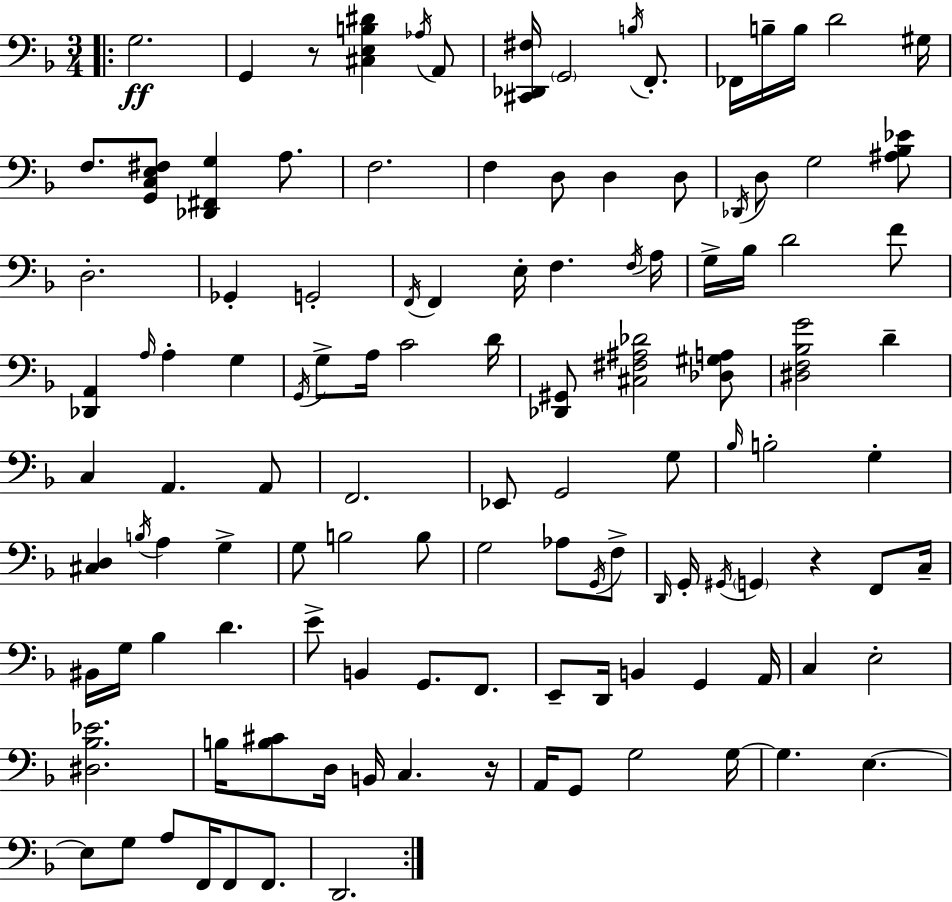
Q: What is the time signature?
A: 3/4